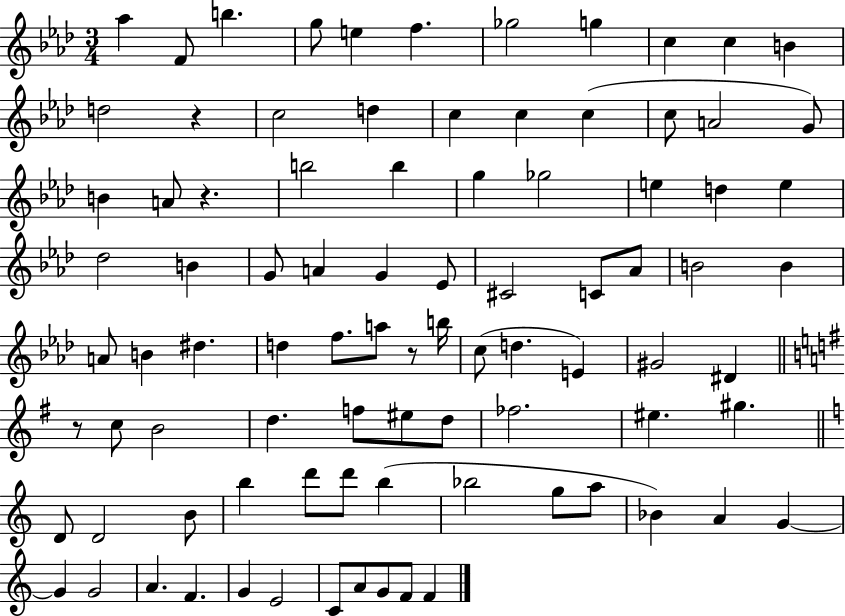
X:1
T:
M:3/4
L:1/8
K:Ab
a2 F =b3 | g =e2 f3 | _g4 =g2 | c2 c2 =B2 |
=d4 z2 | c4 =d2 | c2 c2 (c2 | c =A4 G) |
=B2 =A z3 | =b4 =b2 | g2 _g4 | =e2 =d2 =e2 |
d4 =B2 | G =A2 G2 E | ^C4 =C A | =B4 =B2 |
=A =B2 ^d3 | =d2 f3/2 =a z =b/2 | (c =d3 =E2) | ^G4 ^D2 ||
K:Em
z c B4 | d3 =f ^e d | _f6 | ^e3 ^g3 ||
K:C
D D4 B | b2 d' d' (b2 | _b4 g a | _B2) A2 G2- |
G2 G4 | A3 F3 | G2 E4 | C A G F F2 |]